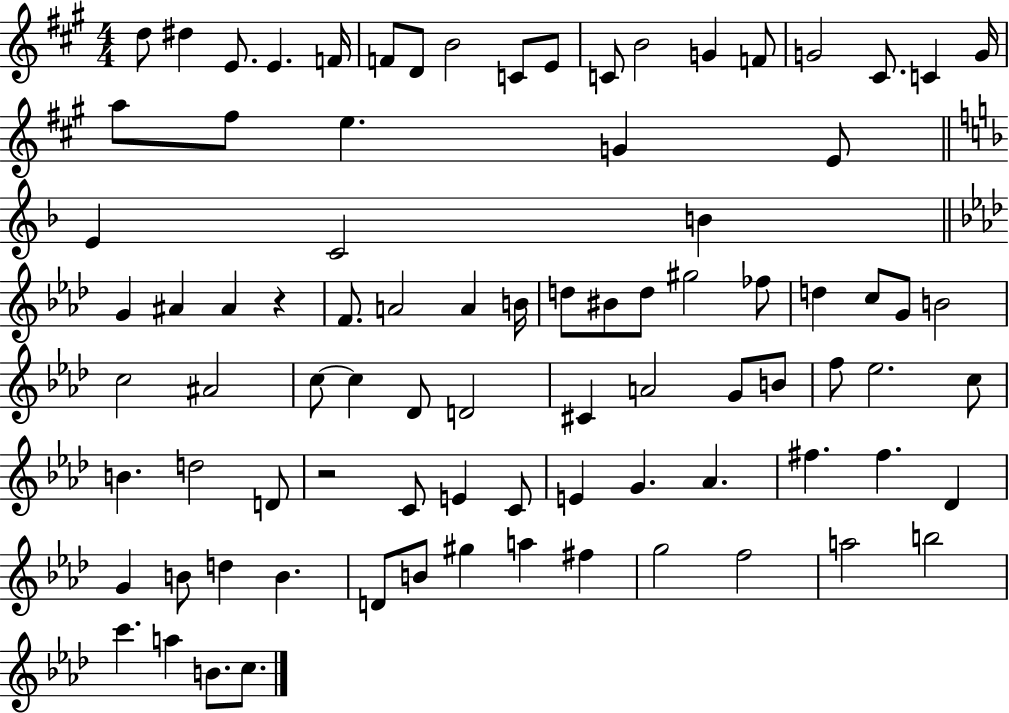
{
  \clef treble
  \numericTimeSignature
  \time 4/4
  \key a \major
  d''8 dis''4 e'8. e'4. f'16 | f'8 d'8 b'2 c'8 e'8 | c'8 b'2 g'4 f'8 | g'2 cis'8. c'4 g'16 | \break a''8 fis''8 e''4. g'4 e'8 | \bar "||" \break \key d \minor e'4 c'2 b'4 | \bar "||" \break \key f \minor g'4 ais'4 ais'4 r4 | f'8. a'2 a'4 b'16 | d''8 bis'8 d''8 gis''2 fes''8 | d''4 c''8 g'8 b'2 | \break c''2 ais'2 | c''8~ c''4 des'8 d'2 | cis'4 a'2 g'8 b'8 | f''8 ees''2. c''8 | \break b'4. d''2 d'8 | r2 c'8 e'4 c'8 | e'4 g'4. aes'4. | fis''4. fis''4. des'4 | \break g'4 b'8 d''4 b'4. | d'8 b'8 gis''4 a''4 fis''4 | g''2 f''2 | a''2 b''2 | \break c'''4. a''4 b'8. c''8. | \bar "|."
}